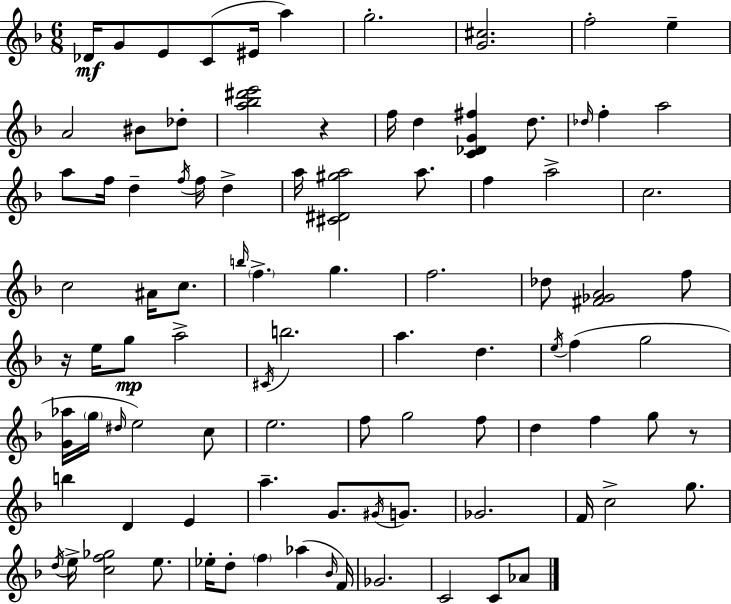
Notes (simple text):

Db4/s G4/e E4/e C4/e E#4/s A5/q G5/h. [G4,C#5]/h. F5/h E5/q A4/h B#4/e Db5/e [A5,Bb5,D#6,E6]/h R/q F5/s D5/q [C4,Db4,G4,F#5]/q D5/e. {Db5/s} F5/q A5/h A5/e F5/s D5/q {F5/s} F5/s D5/q A5/s [C#4,D#4,G#5,A5]/h A5/e. F5/q A5/h C5/h. C5/h A#4/s C5/e. {B5/s} F5/q. G5/q. F5/h. Db5/e [F#4,Gb4,A4]/h F5/e R/s E5/s G5/e A5/h {C#4/s} B5/h. A5/q. D5/q. {E5/s} F5/q G5/h [G4,Ab5]/s G5/s {D#5/s} E5/h C5/e E5/h. F5/e G5/h F5/e D5/q F5/q G5/e R/e B5/q D4/q E4/q A5/q. G4/e. {G#4/s} G4/e. Gb4/h. F4/s C5/h G5/e. {D5/s} E5/s [C5,F5,Gb5]/h E5/e. Eb5/s D5/e F5/q Ab5/q {Bb4/s} F4/s Gb4/h. C4/h C4/e Ab4/e